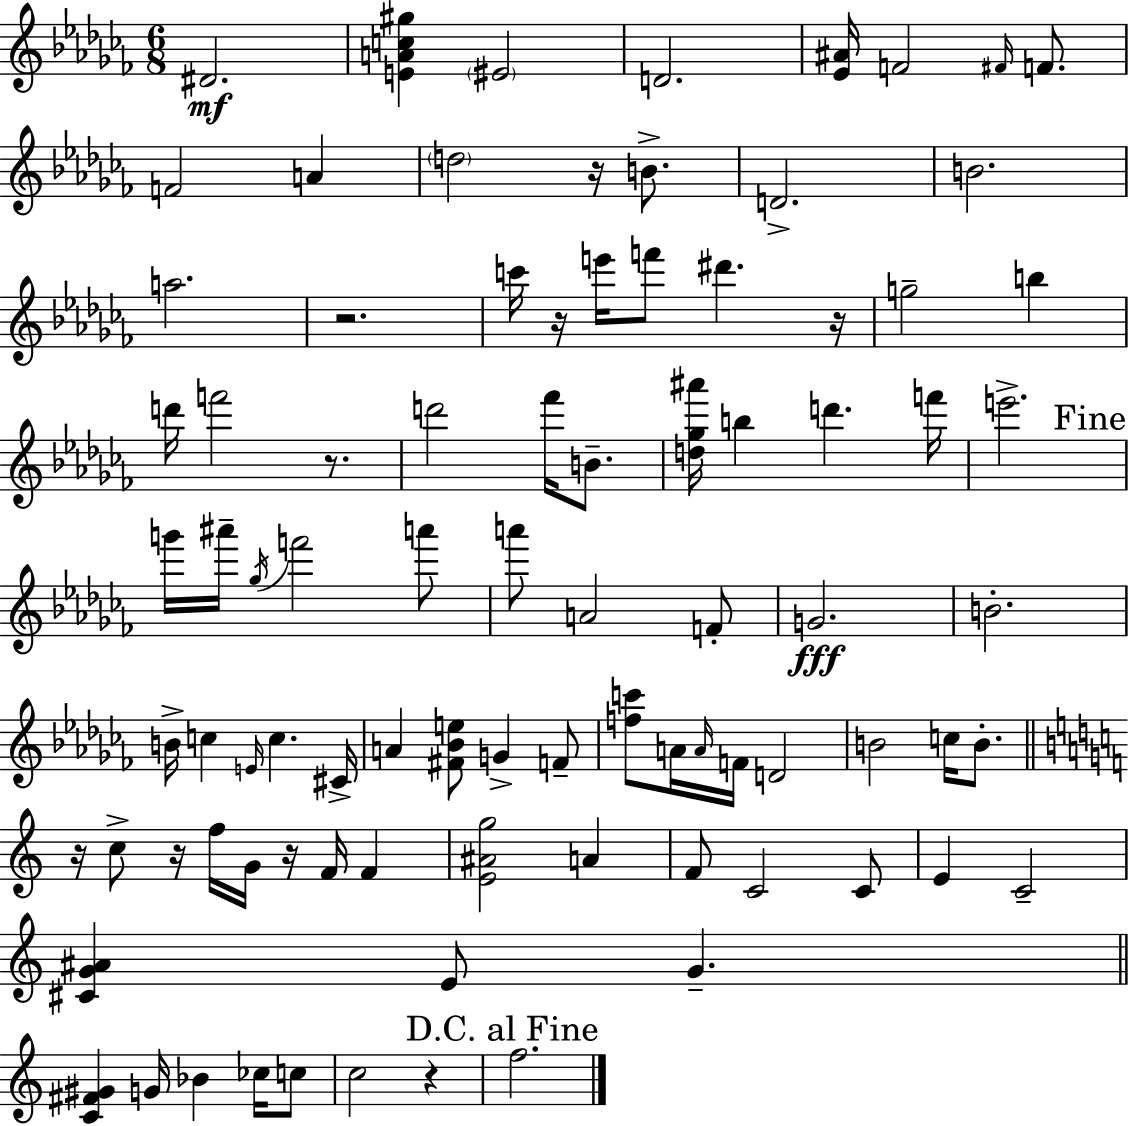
X:1
T:
M:6/8
L:1/8
K:Abm
!mf!^D6 | [=E=A=c^g]2 ^E4 | =D6 | [E^A]/2 =F4 {^F/2} =F3/2 |
=F4 =A2 | =d4 z/2 !accent!=B3/2 | !accent!=D6 | =B6 |
=a6 | z6 | =c'/2 z/2 =e'/2 =f' ^d'3 z/2 | !tenuto!=g4 =b2 |
=d'/2 =f'4 z3/2 | =d'4 f'/2 !tenuto!=B3/2 | [=dg^a']/2 =b2 =d'3 =f'/2 | !accent!=e'6 "^Fine"|
=g'/2 !tenuto!^a'/2 {/_g/2} =f'4 =a' | =a' =A4 .=F | !fff!=G6 | .=B6 |
!accent!=B/2 =c2 {=E/2} =c3 !accent!^C/2 | =A2 [^FB=e] !accent!=G2 !tenuto!=F | [=f=c'] =A/2 {=A/2} =F/2 =D4 | =B4 =c/2 .=B3/2 ||
K:C
z/2 !accent!c z/2 f/2 G/2 z/2 F/2 F2 | [E^Ag]4 =A2 | F C4 C | E2 !tenuto!C4 |
[^CG^A]2 E !tenuto!G3 ||
K:C
[C^F^G]2 =G/2 _B2 _c/2 =c | c4 z2 | f6 "^D.C. al Fine"|]